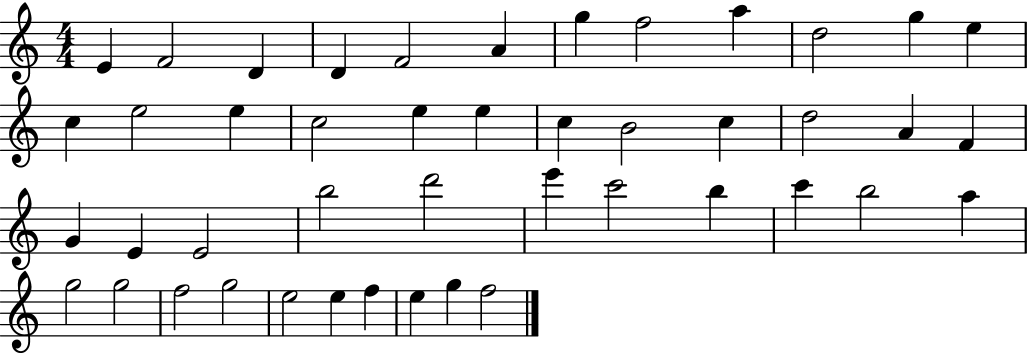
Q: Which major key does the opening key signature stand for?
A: C major